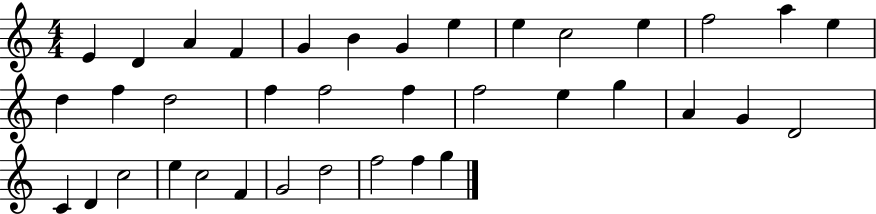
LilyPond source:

{
  \clef treble
  \numericTimeSignature
  \time 4/4
  \key c \major
  e'4 d'4 a'4 f'4 | g'4 b'4 g'4 e''4 | e''4 c''2 e''4 | f''2 a''4 e''4 | \break d''4 f''4 d''2 | f''4 f''2 f''4 | f''2 e''4 g''4 | a'4 g'4 d'2 | \break c'4 d'4 c''2 | e''4 c''2 f'4 | g'2 d''2 | f''2 f''4 g''4 | \break \bar "|."
}